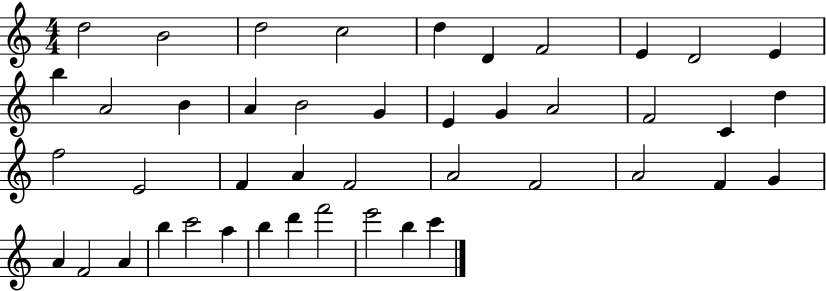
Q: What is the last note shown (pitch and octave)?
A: C6